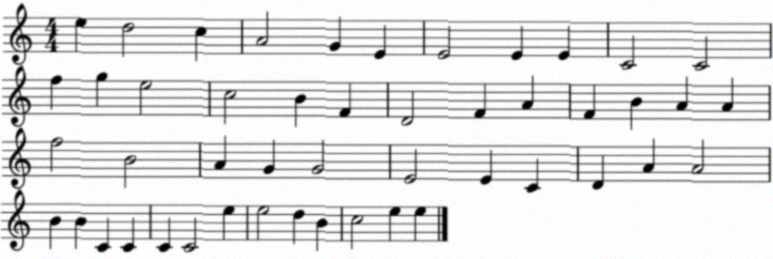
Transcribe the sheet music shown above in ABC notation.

X:1
T:
M:4/4
L:1/8
K:C
e2 d4 c2 | A4 G2 E2 | E4 E2 E2 | C4 C4 |
f2 g2 e4 | c4 B2 F2 | D4 F2 A2 | F2 B2 A2 A2 |
f4 B4 | A2 G2 G4 | E4 E2 C2 | D2 A2 A4 |
B2 B2 C2 C2 | C2 C4 e2 | e4 d2 B2 | c4 e2 e2 |]